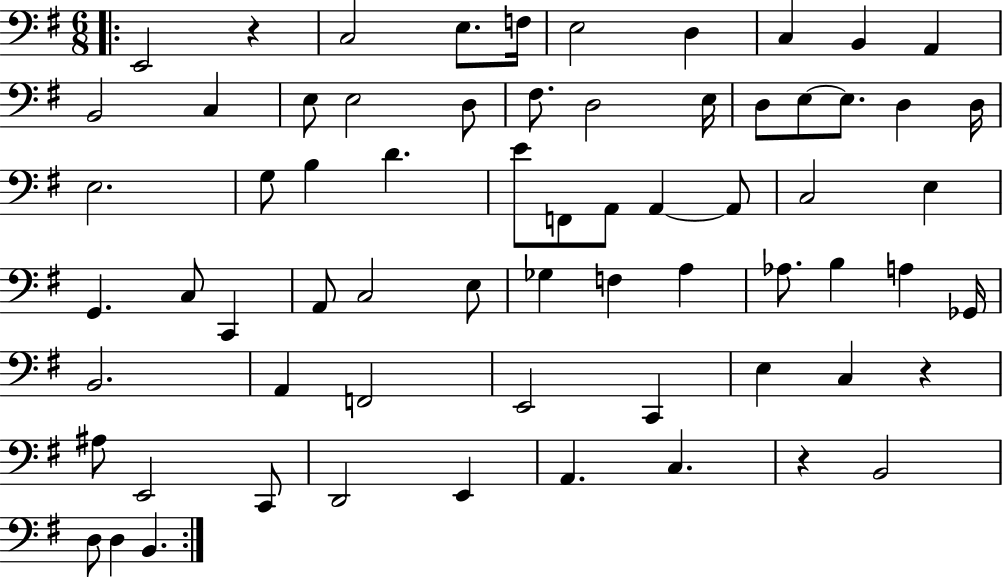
X:1
T:
M:6/8
L:1/8
K:G clef=bass
|: E,,4 z2 | C,4 E,3/2 =F,/2 | E,4 D,2 | C,2 B,,2 A,,2 |
B,,4 C,2 | E, E,4 D, | F,3/2 D,4 E,/2 | D, E,- E,3/2 D,2 D,/2 |
E,6 | G, B,2 D3 | E =F,, A,, A,,2- A,, | C,4 E,2 |
G,,3 C, C,,2 | A,, C,4 E, | _G,2 =F,2 A,2 | _A,3/2 B,2 =A,2 _G,,/2 |
B,,6 | A,,2 =F,,4 | E,,4 C,,2 | E,2 C,2 z2 |
^A, E,,4 C,, | D,,4 E,,2 | A,,3 C,3 | z2 B,,4 |
D, D,2 B,,3 :|